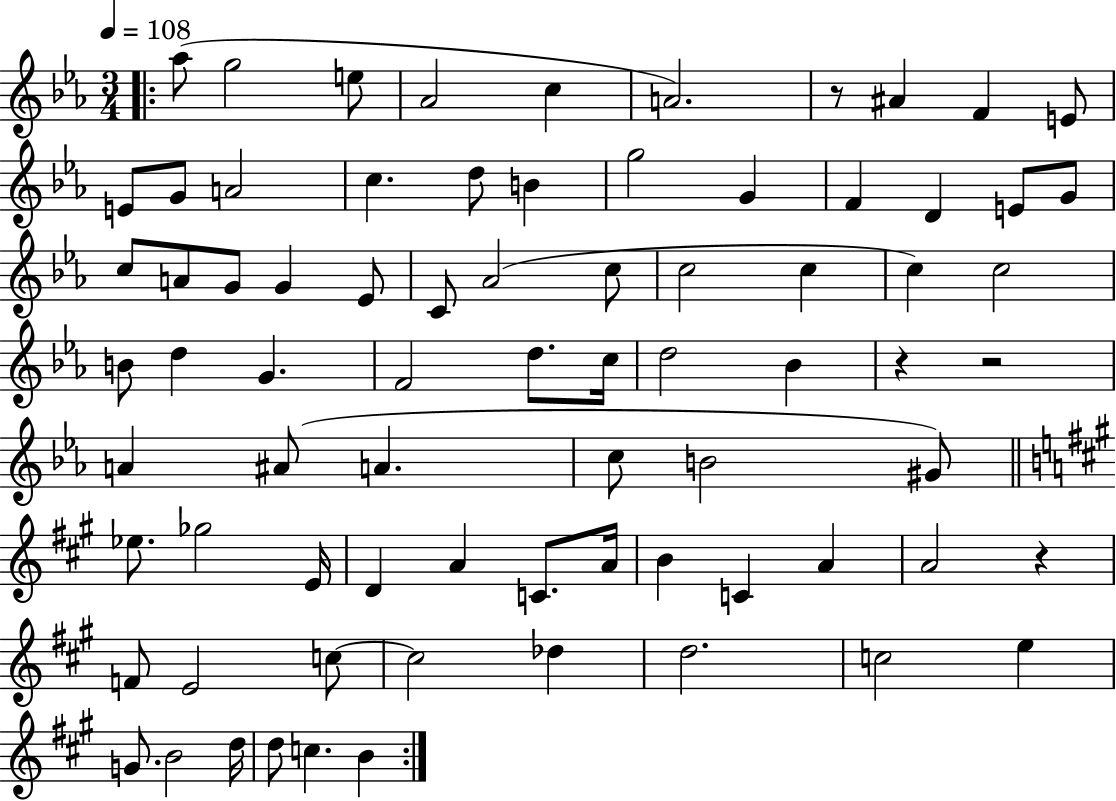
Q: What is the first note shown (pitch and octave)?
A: Ab5